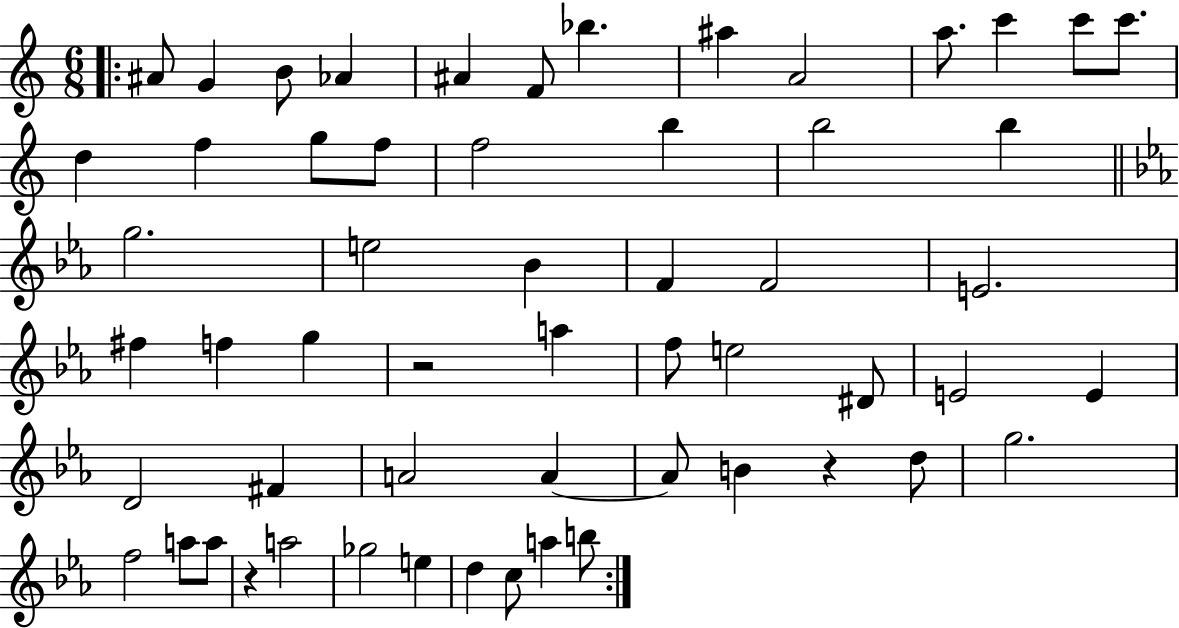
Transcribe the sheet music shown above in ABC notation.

X:1
T:
M:6/8
L:1/8
K:C
|: ^A G2 B _A2 | ^A2 F _b3 | ^a2 =A4 | a3/2 c'2 c' c'3/2 |
d2 f2 g f | f4 b2 | b4 b2 ||
K:Cm
g6 | =e4 B2 | F2 F4 | =E6 |
^f2 =f2 g2 | z4 =a2 | f =e4 ^D | =E4 =E2 |
D4 ^F2 | =A4 =A2- | =A =B2 z2 d | g6 |
f4 =a =a | z2 =a4 | _g4 =e2 | d2 c =a2 =b :|